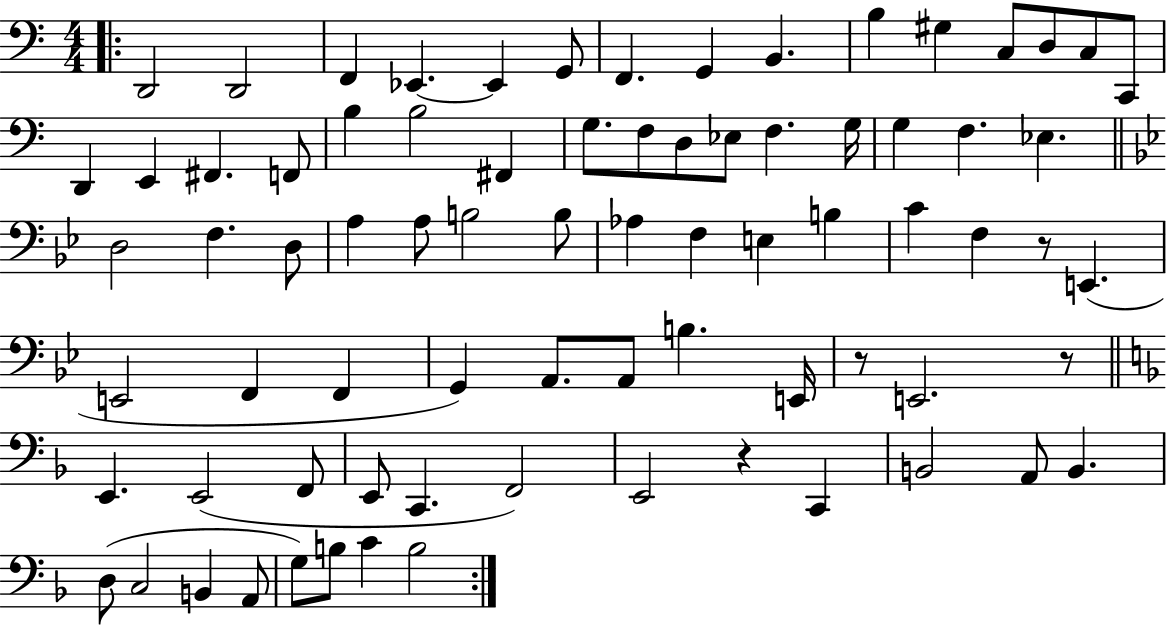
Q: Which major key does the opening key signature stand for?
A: C major